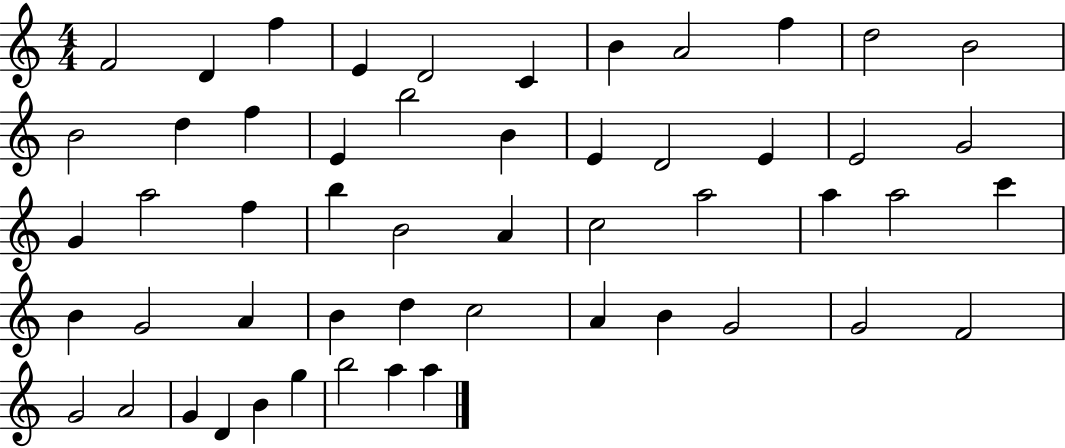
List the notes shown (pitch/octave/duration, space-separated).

F4/h D4/q F5/q E4/q D4/h C4/q B4/q A4/h F5/q D5/h B4/h B4/h D5/q F5/q E4/q B5/h B4/q E4/q D4/h E4/q E4/h G4/h G4/q A5/h F5/q B5/q B4/h A4/q C5/h A5/h A5/q A5/h C6/q B4/q G4/h A4/q B4/q D5/q C5/h A4/q B4/q G4/h G4/h F4/h G4/h A4/h G4/q D4/q B4/q G5/q B5/h A5/q A5/q